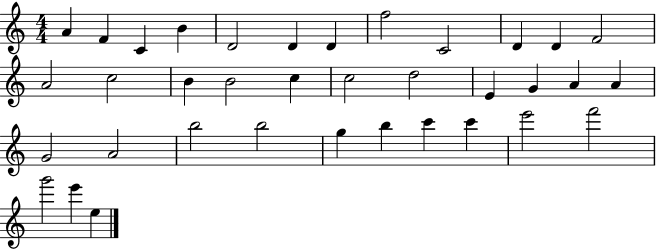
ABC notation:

X:1
T:
M:4/4
L:1/8
K:C
A2 F2 C2 B2 | D4 D2 D2 | f4 C4 | D2 D2 F4 |
A4 c4 | B2 B4 c2 | c4 d4 | E2 G2 A2 A2 |
G4 A4 | b4 b4 | g2 b2 c'2 c'2 | e'4 f'4 |
g'4 e'2 e2 |]